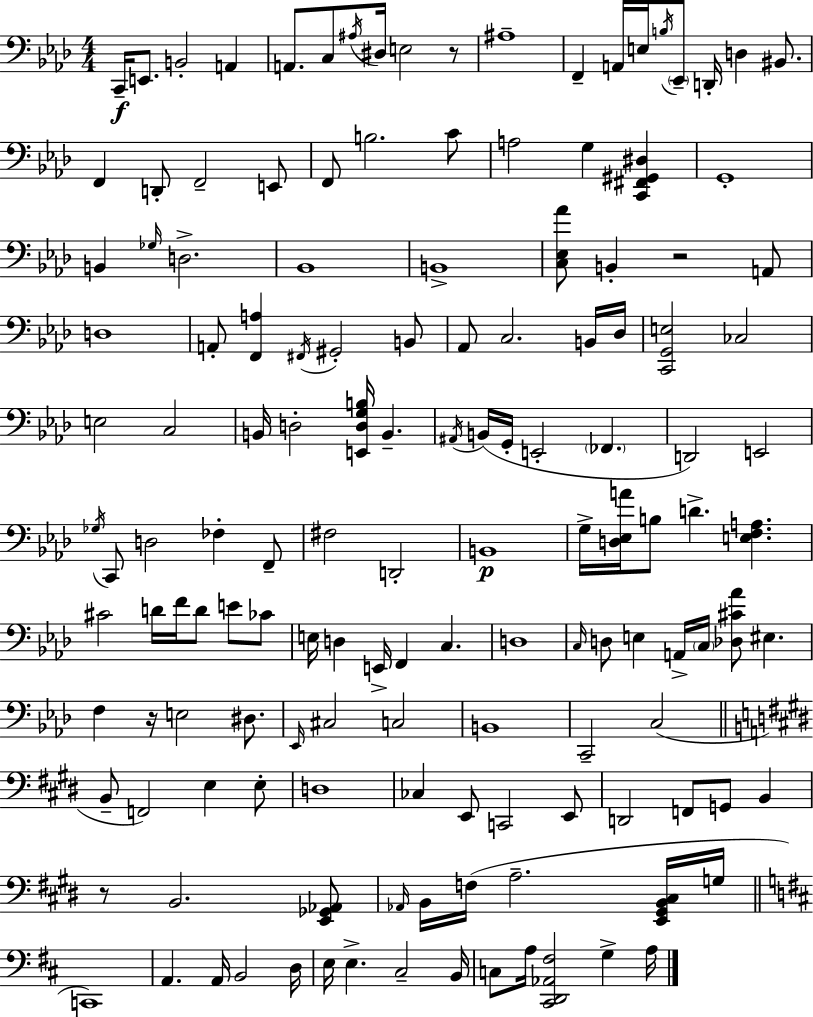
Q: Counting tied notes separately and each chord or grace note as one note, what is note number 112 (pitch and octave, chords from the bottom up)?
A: E2